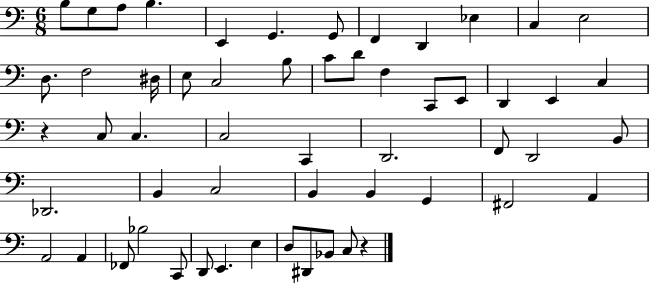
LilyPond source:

{
  \clef bass
  \numericTimeSignature
  \time 6/8
  \key c \major
  b8 g8 a8 b4. | e,4 g,4. g,8 | f,4 d,4 ees4 | c4 e2 | \break d8. f2 dis16 | e8 c2 b8 | c'8 d'8 f4 c,8 e,8 | d,4 e,4 c4 | \break r4 c8 c4. | c2 c,4 | d,2. | f,8 d,2 b,8 | \break des,2. | b,4 c2 | b,4 b,4 g,4 | fis,2 a,4 | \break a,2 a,4 | fes,8 bes2 c,8 | d,8 e,4. e4 | d8 dis,8 bes,8 c8 r4 | \break \bar "|."
}